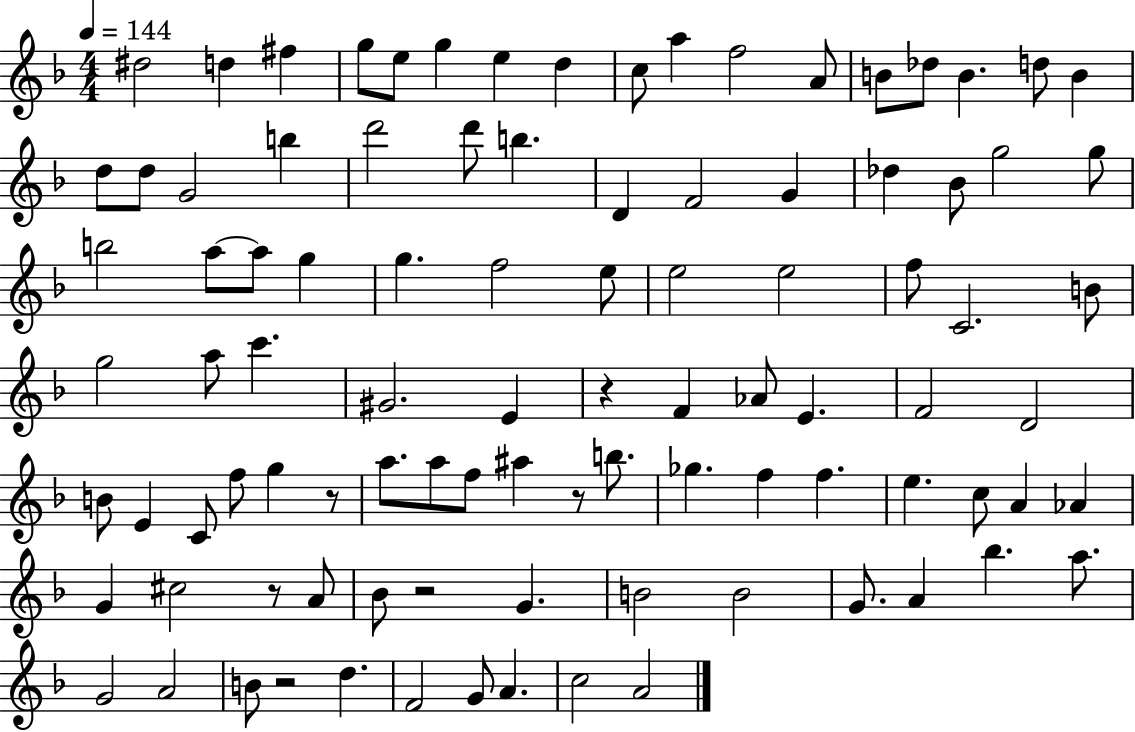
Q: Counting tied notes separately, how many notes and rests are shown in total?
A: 96